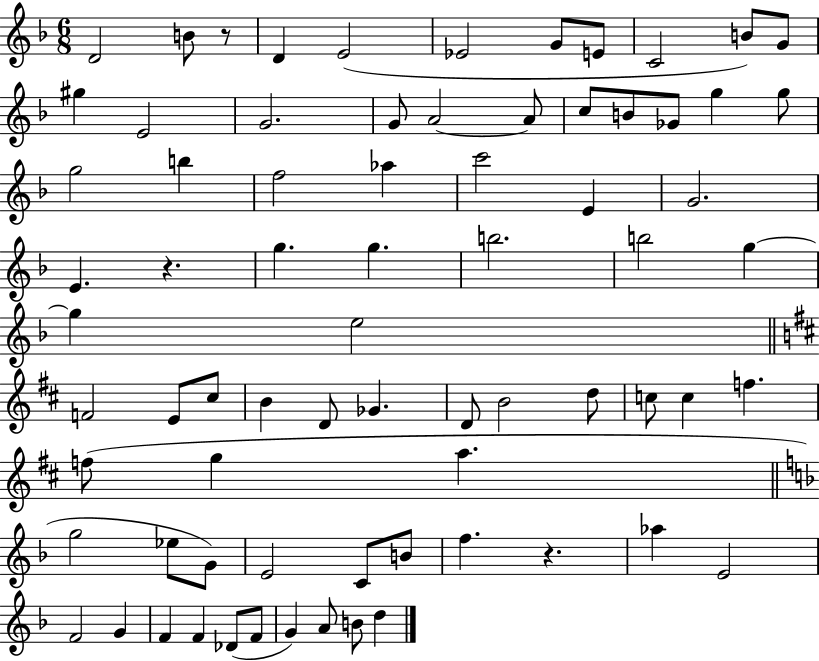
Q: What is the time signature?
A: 6/8